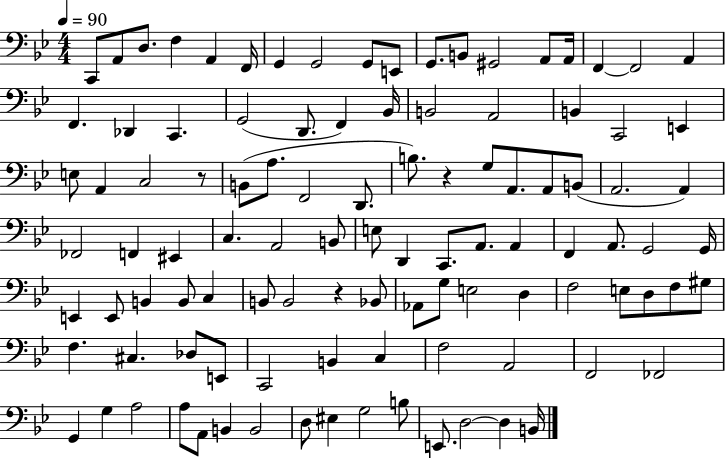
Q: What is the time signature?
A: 4/4